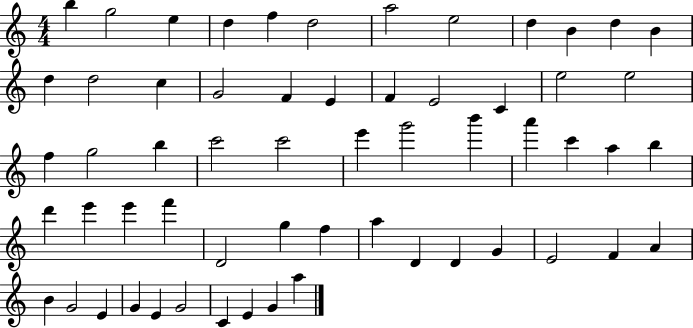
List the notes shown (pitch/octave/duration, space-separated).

B5/q G5/h E5/q D5/q F5/q D5/h A5/h E5/h D5/q B4/q D5/q B4/q D5/q D5/h C5/q G4/h F4/q E4/q F4/q E4/h C4/q E5/h E5/h F5/q G5/h B5/q C6/h C6/h E6/q G6/h B6/q A6/q C6/q A5/q B5/q D6/q E6/q E6/q F6/q D4/h G5/q F5/q A5/q D4/q D4/q G4/q E4/h F4/q A4/q B4/q G4/h E4/q G4/q E4/q G4/h C4/q E4/q G4/q A5/q